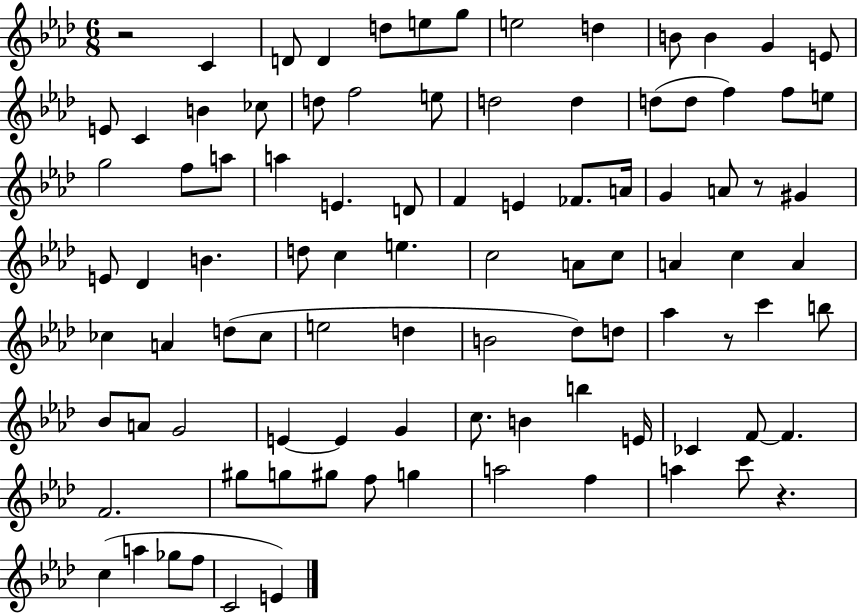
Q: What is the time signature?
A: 6/8